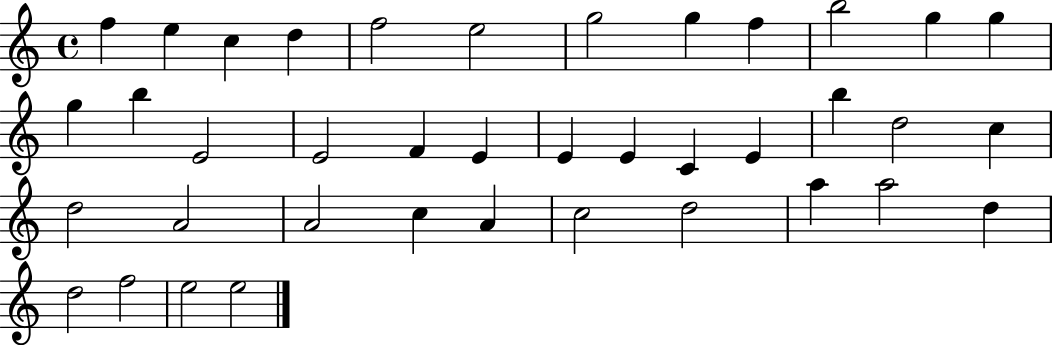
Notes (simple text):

F5/q E5/q C5/q D5/q F5/h E5/h G5/h G5/q F5/q B5/h G5/q G5/q G5/q B5/q E4/h E4/h F4/q E4/q E4/q E4/q C4/q E4/q B5/q D5/h C5/q D5/h A4/h A4/h C5/q A4/q C5/h D5/h A5/q A5/h D5/q D5/h F5/h E5/h E5/h